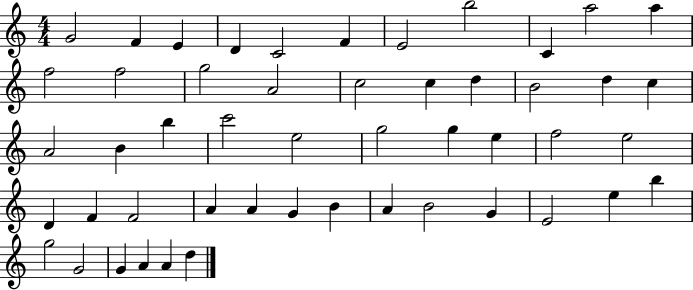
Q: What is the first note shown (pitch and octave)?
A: G4